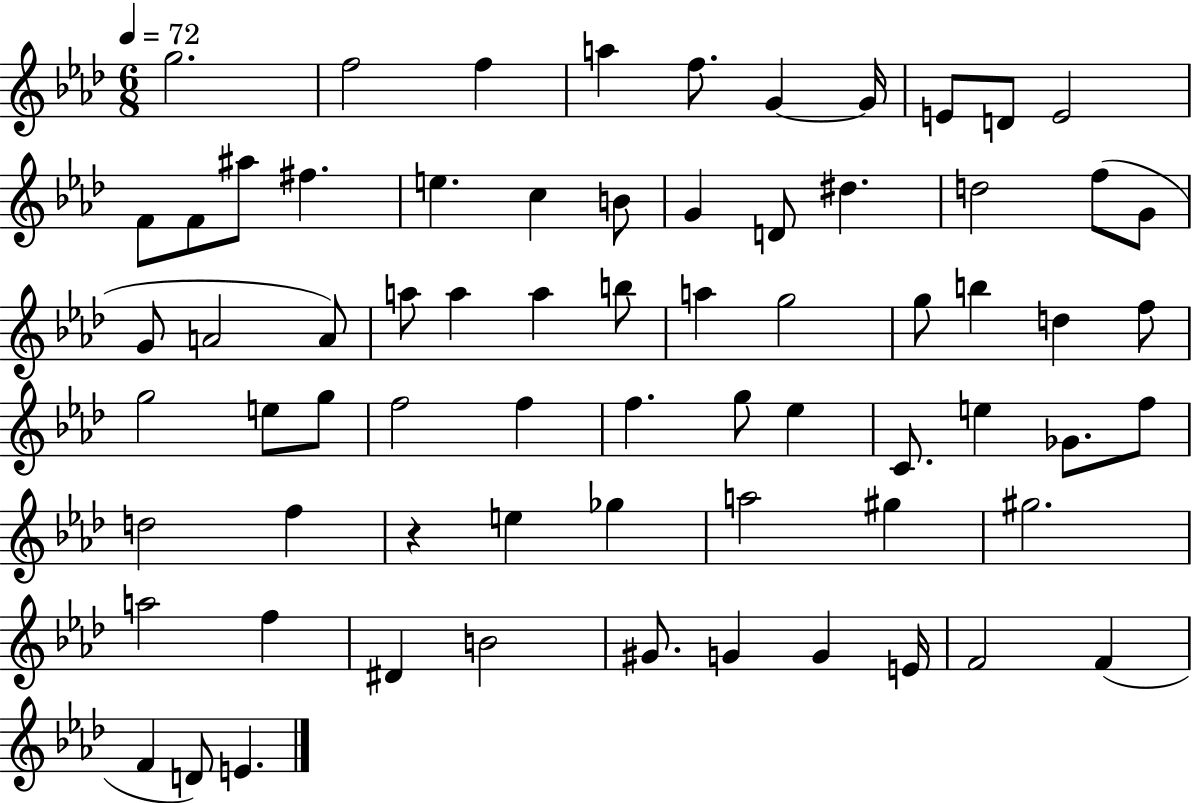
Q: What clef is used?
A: treble